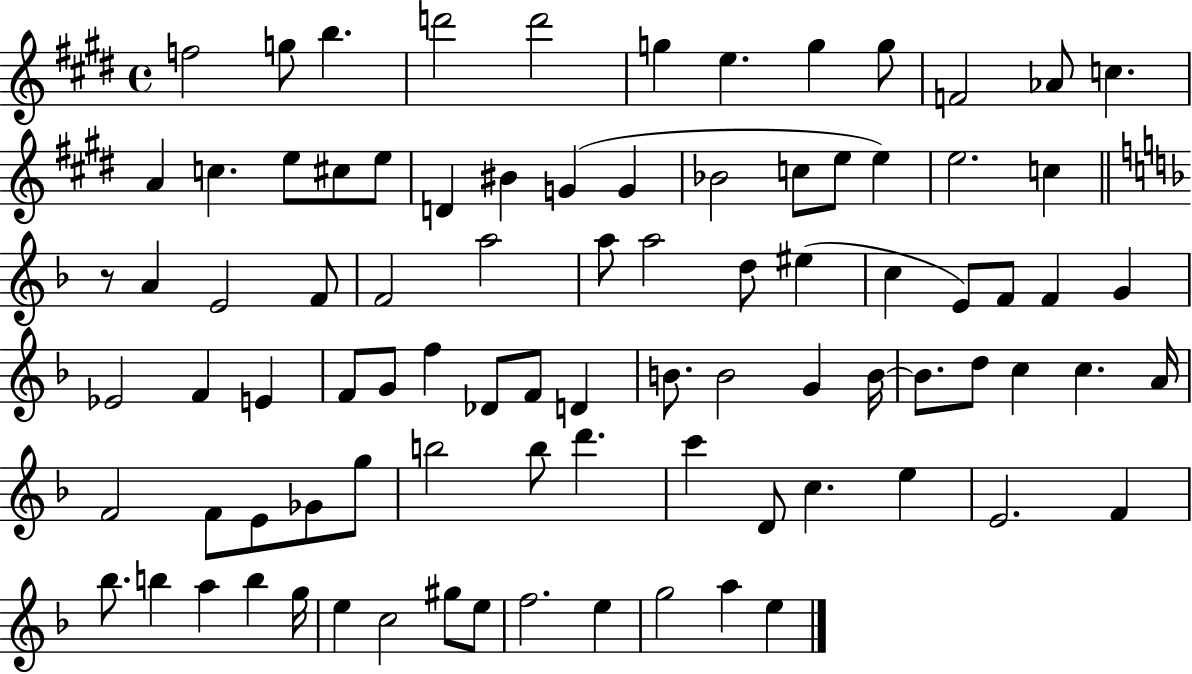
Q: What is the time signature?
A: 4/4